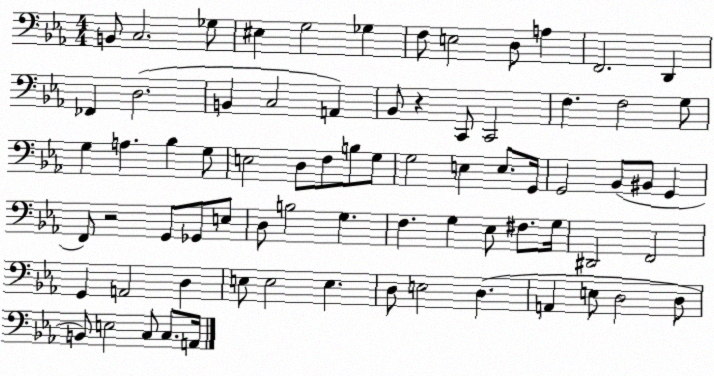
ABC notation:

X:1
T:
M:4/4
L:1/8
K:Eb clef=bass
=B,, C,6 _G, | ^E,2 G,4 _G,2 | F, =E,4 D, =A,2 | F,,6 D,,2 |
_F,,2 (D,6 | =B,,2 C,4 =A,,2) | B,, z2 C,, C,,4 | F,3 F,4 G, |
G,2 =A,3 B,2 G, | =E,4 D, F, =B, G, | G,4 =E,2 =E,3/2 G,,/2 | G,,4 (B,, ^B,, G,,2 |
F,,) z4 G,, _G,, =E, | D, =B,4 G,3 | F,3 G,2 E, ^F,3/2 G,/2 | ^D,,4 F,,4 |
G,,2 =A,,4 D,2 | =E, =E,4 =E,3 | D, =E,4 (D,3 | =A,,2 =E, D,4 D, |
=B,,) =E,4 C, C,3/2 =A,,/2 |]